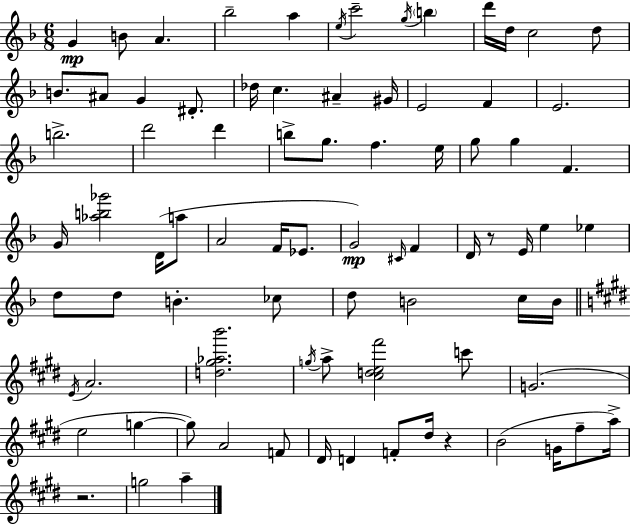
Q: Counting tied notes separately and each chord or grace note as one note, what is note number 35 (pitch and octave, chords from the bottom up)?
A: G4